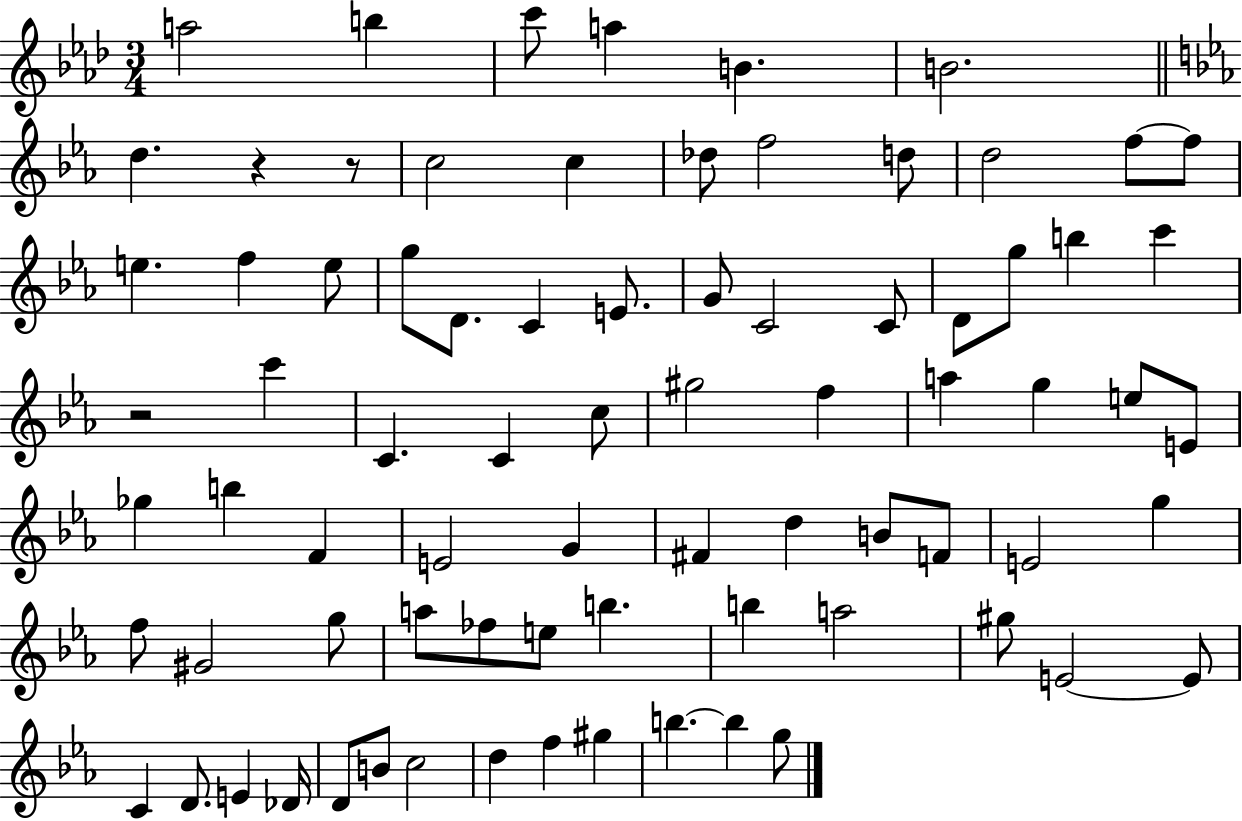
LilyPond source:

{
  \clef treble
  \numericTimeSignature
  \time 3/4
  \key aes \major
  a''2 b''4 | c'''8 a''4 b'4. | b'2. | \bar "||" \break \key ees \major d''4. r4 r8 | c''2 c''4 | des''8 f''2 d''8 | d''2 f''8~ f''8 | \break e''4. f''4 e''8 | g''8 d'8. c'4 e'8. | g'8 c'2 c'8 | d'8 g''8 b''4 c'''4 | \break r2 c'''4 | c'4. c'4 c''8 | gis''2 f''4 | a''4 g''4 e''8 e'8 | \break ges''4 b''4 f'4 | e'2 g'4 | fis'4 d''4 b'8 f'8 | e'2 g''4 | \break f''8 gis'2 g''8 | a''8 fes''8 e''8 b''4. | b''4 a''2 | gis''8 e'2~ e'8 | \break c'4 d'8. e'4 des'16 | d'8 b'8 c''2 | d''4 f''4 gis''4 | b''4.~ b''4 g''8 | \break \bar "|."
}